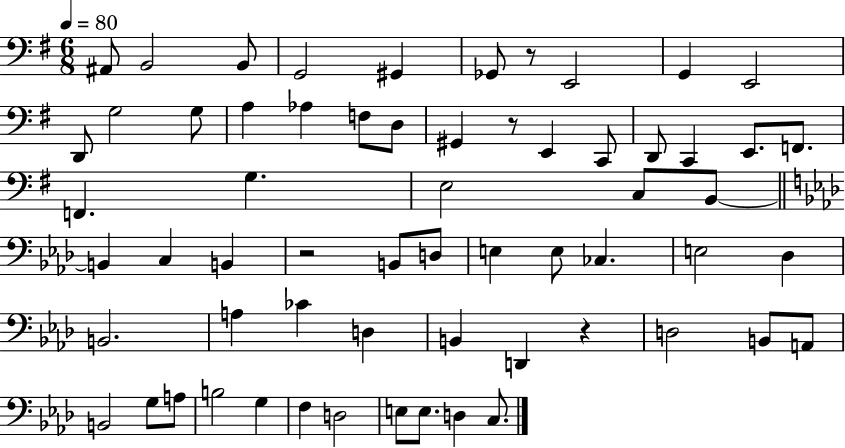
X:1
T:
M:6/8
L:1/8
Q:1/4=80
K:G clef=bass
^A,, B,,4 B,, | G,,4 ^G,,2 | _G,, z E,,4 | G,,2 E,,4 |
D,, G,4 G, | A,2 _A,2 =F, D, | ^G,,2 z E,,2 C,, | D,, C,,2 E,,3/2 =F,,3/2 |
=F,,3 G,3 | E,4 C, B,,- ||
K:Fm clef=bass
=B,,2 C,2 =B,,2 | z4 =B,, =D, | =E,2 =E, _C,3 | =E,4 D,2 |
=B,,6 | =A,2 _C2 =D,2 | =B,,2 =D,,2 z2 | =D,4 =B,, =A,, |
=B,,4 G, =A, | =B,4 G,2 | F,2 =D,4 | =E, =E,3/2 =D,2 C,3/2 |]